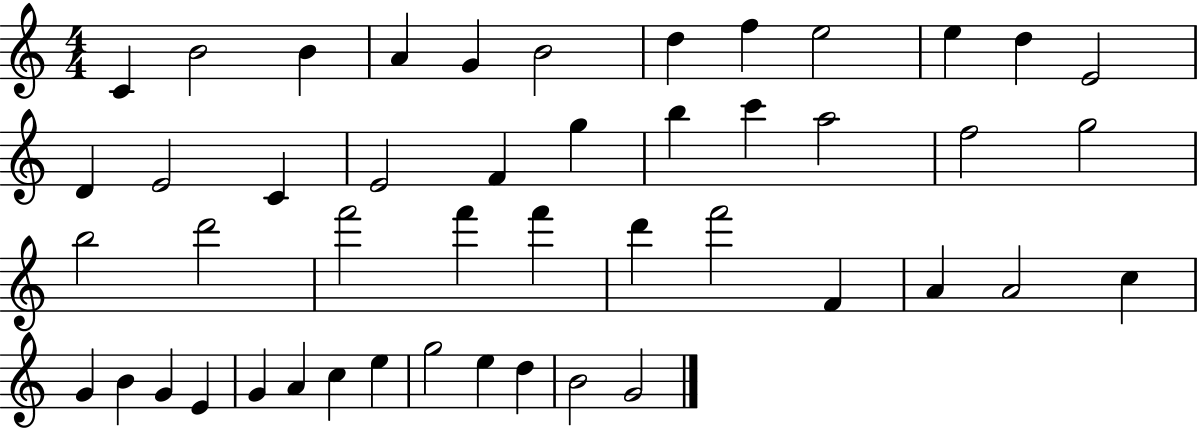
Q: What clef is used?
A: treble